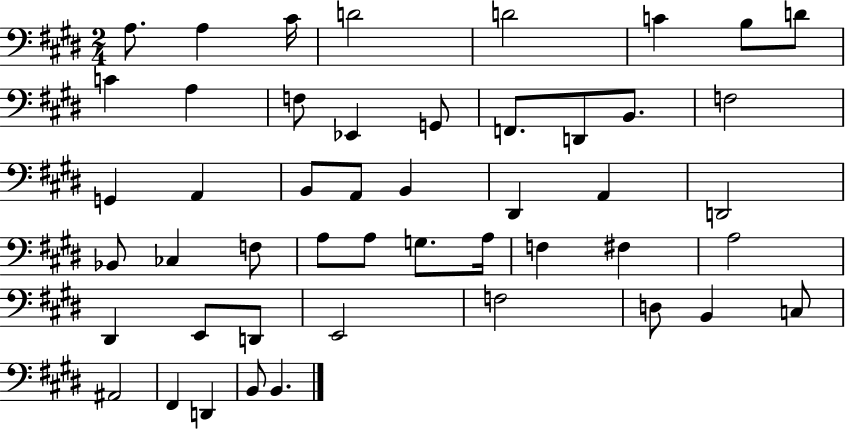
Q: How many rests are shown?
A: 0